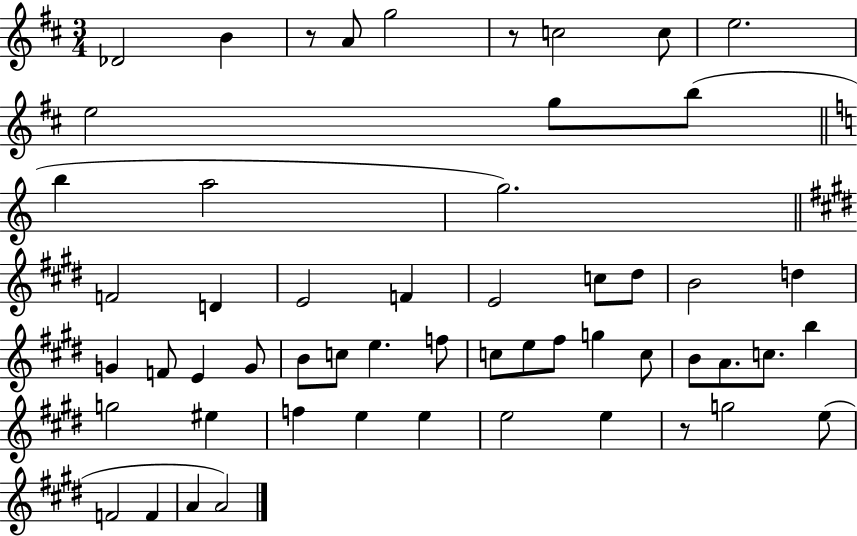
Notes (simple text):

Db4/h B4/q R/e A4/e G5/h R/e C5/h C5/e E5/h. E5/h G5/e B5/e B5/q A5/h G5/h. F4/h D4/q E4/h F4/q E4/h C5/e D#5/e B4/h D5/q G4/q F4/e E4/q G4/e B4/e C5/e E5/q. F5/e C5/e E5/e F#5/e G5/q C5/e B4/e A4/e. C5/e. B5/q G5/h E#5/q F5/q E5/q E5/q E5/h E5/q R/e G5/h E5/e F4/h F4/q A4/q A4/h